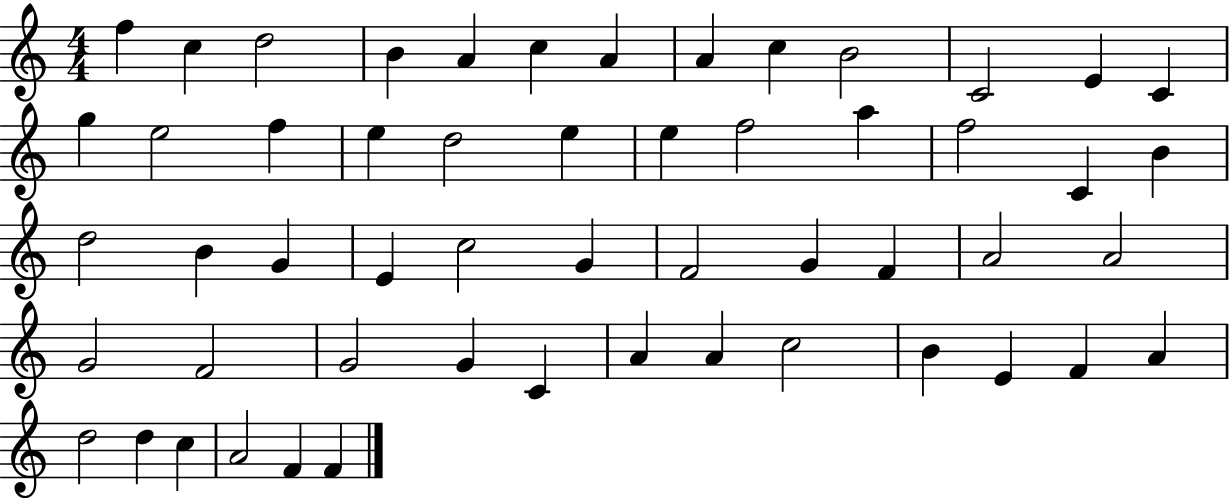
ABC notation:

X:1
T:
M:4/4
L:1/8
K:C
f2 c2 d4 | B2 A2 c2 A2 | A2 c2 B4 | C4 E2 C2 |
g2 e4 f2 | e2 d4 e2 | e2 f4 a2 | f4 C2 B2 |
d4 B2 G2 | E2 c4 G2 | F4 G2 F2 | A4 A4 |
G4 F4 | G4 G2 C2 | A2 A2 c4 | B2 E2 F2 A2 |
d4 d2 c2 | A4 F2 F2 |]